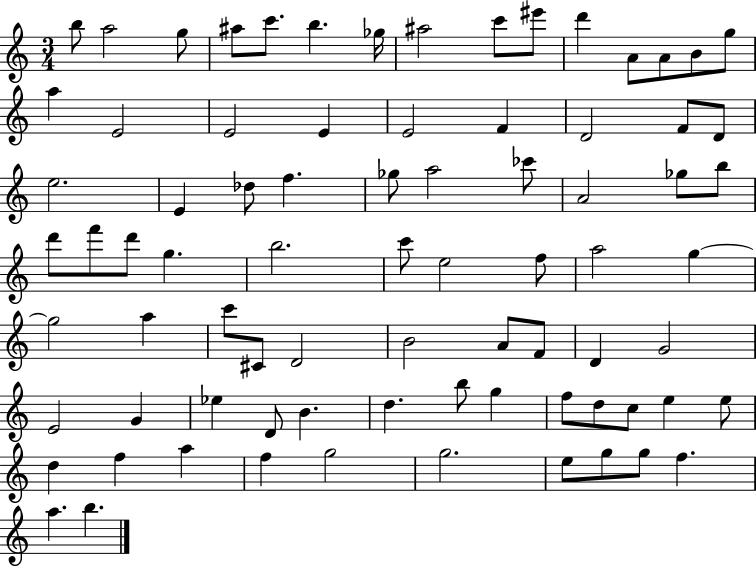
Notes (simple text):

B5/e A5/h G5/e A#5/e C6/e. B5/q. Gb5/s A#5/h C6/e E#6/e D6/q A4/e A4/e B4/e G5/e A5/q E4/h E4/h E4/q E4/h F4/q D4/h F4/e D4/e E5/h. E4/q Db5/e F5/q. Gb5/e A5/h Cb6/e A4/h Gb5/e B5/e D6/e F6/e D6/e G5/q. B5/h. C6/e E5/h F5/e A5/h G5/q G5/h A5/q C6/e C#4/e D4/h B4/h A4/e F4/e D4/q G4/h E4/h G4/q Eb5/q D4/e B4/q. D5/q. B5/e G5/q F5/e D5/e C5/e E5/q E5/e D5/q F5/q A5/q F5/q G5/h G5/h. E5/e G5/e G5/e F5/q. A5/q. B5/q.